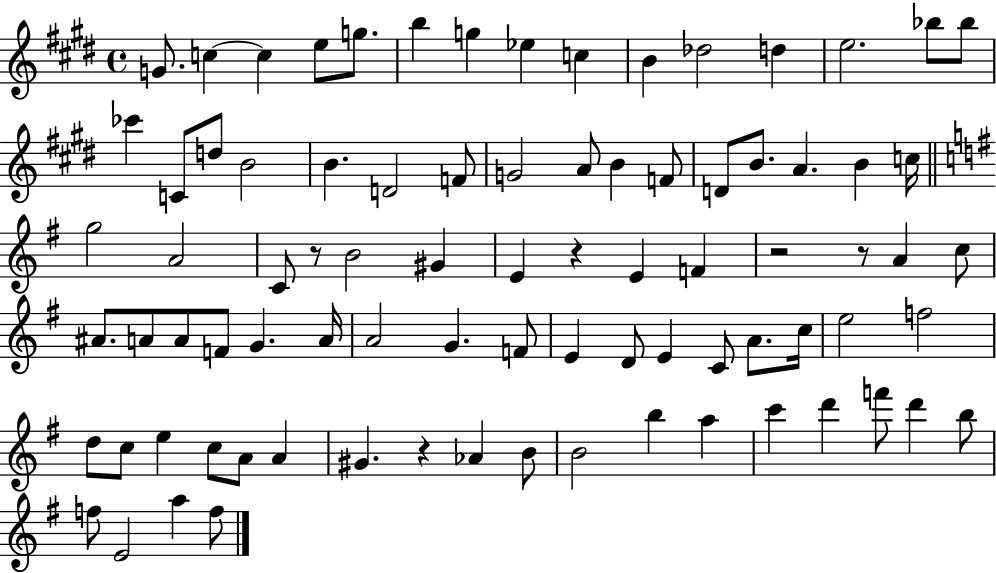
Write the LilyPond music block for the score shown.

{
  \clef treble
  \time 4/4
  \defaultTimeSignature
  \key e \major
  g'8. c''4~ c''4 e''8 g''8. | b''4 g''4 ees''4 c''4 | b'4 des''2 d''4 | e''2. bes''8 bes''8 | \break ces'''4 c'8 d''8 b'2 | b'4. d'2 f'8 | g'2 a'8 b'4 f'8 | d'8 b'8. a'4. b'4 c''16 | \break \bar "||" \break \key g \major g''2 a'2 | c'8 r8 b'2 gis'4 | e'4 r4 e'4 f'4 | r2 r8 a'4 c''8 | \break ais'8. a'8 a'8 f'8 g'4. a'16 | a'2 g'4. f'8 | e'4 d'8 e'4 c'8 a'8. c''16 | e''2 f''2 | \break d''8 c''8 e''4 c''8 a'8 a'4 | gis'4. r4 aes'4 b'8 | b'2 b''4 a''4 | c'''4 d'''4 f'''8 d'''4 b''8 | \break f''8 e'2 a''4 f''8 | \bar "|."
}